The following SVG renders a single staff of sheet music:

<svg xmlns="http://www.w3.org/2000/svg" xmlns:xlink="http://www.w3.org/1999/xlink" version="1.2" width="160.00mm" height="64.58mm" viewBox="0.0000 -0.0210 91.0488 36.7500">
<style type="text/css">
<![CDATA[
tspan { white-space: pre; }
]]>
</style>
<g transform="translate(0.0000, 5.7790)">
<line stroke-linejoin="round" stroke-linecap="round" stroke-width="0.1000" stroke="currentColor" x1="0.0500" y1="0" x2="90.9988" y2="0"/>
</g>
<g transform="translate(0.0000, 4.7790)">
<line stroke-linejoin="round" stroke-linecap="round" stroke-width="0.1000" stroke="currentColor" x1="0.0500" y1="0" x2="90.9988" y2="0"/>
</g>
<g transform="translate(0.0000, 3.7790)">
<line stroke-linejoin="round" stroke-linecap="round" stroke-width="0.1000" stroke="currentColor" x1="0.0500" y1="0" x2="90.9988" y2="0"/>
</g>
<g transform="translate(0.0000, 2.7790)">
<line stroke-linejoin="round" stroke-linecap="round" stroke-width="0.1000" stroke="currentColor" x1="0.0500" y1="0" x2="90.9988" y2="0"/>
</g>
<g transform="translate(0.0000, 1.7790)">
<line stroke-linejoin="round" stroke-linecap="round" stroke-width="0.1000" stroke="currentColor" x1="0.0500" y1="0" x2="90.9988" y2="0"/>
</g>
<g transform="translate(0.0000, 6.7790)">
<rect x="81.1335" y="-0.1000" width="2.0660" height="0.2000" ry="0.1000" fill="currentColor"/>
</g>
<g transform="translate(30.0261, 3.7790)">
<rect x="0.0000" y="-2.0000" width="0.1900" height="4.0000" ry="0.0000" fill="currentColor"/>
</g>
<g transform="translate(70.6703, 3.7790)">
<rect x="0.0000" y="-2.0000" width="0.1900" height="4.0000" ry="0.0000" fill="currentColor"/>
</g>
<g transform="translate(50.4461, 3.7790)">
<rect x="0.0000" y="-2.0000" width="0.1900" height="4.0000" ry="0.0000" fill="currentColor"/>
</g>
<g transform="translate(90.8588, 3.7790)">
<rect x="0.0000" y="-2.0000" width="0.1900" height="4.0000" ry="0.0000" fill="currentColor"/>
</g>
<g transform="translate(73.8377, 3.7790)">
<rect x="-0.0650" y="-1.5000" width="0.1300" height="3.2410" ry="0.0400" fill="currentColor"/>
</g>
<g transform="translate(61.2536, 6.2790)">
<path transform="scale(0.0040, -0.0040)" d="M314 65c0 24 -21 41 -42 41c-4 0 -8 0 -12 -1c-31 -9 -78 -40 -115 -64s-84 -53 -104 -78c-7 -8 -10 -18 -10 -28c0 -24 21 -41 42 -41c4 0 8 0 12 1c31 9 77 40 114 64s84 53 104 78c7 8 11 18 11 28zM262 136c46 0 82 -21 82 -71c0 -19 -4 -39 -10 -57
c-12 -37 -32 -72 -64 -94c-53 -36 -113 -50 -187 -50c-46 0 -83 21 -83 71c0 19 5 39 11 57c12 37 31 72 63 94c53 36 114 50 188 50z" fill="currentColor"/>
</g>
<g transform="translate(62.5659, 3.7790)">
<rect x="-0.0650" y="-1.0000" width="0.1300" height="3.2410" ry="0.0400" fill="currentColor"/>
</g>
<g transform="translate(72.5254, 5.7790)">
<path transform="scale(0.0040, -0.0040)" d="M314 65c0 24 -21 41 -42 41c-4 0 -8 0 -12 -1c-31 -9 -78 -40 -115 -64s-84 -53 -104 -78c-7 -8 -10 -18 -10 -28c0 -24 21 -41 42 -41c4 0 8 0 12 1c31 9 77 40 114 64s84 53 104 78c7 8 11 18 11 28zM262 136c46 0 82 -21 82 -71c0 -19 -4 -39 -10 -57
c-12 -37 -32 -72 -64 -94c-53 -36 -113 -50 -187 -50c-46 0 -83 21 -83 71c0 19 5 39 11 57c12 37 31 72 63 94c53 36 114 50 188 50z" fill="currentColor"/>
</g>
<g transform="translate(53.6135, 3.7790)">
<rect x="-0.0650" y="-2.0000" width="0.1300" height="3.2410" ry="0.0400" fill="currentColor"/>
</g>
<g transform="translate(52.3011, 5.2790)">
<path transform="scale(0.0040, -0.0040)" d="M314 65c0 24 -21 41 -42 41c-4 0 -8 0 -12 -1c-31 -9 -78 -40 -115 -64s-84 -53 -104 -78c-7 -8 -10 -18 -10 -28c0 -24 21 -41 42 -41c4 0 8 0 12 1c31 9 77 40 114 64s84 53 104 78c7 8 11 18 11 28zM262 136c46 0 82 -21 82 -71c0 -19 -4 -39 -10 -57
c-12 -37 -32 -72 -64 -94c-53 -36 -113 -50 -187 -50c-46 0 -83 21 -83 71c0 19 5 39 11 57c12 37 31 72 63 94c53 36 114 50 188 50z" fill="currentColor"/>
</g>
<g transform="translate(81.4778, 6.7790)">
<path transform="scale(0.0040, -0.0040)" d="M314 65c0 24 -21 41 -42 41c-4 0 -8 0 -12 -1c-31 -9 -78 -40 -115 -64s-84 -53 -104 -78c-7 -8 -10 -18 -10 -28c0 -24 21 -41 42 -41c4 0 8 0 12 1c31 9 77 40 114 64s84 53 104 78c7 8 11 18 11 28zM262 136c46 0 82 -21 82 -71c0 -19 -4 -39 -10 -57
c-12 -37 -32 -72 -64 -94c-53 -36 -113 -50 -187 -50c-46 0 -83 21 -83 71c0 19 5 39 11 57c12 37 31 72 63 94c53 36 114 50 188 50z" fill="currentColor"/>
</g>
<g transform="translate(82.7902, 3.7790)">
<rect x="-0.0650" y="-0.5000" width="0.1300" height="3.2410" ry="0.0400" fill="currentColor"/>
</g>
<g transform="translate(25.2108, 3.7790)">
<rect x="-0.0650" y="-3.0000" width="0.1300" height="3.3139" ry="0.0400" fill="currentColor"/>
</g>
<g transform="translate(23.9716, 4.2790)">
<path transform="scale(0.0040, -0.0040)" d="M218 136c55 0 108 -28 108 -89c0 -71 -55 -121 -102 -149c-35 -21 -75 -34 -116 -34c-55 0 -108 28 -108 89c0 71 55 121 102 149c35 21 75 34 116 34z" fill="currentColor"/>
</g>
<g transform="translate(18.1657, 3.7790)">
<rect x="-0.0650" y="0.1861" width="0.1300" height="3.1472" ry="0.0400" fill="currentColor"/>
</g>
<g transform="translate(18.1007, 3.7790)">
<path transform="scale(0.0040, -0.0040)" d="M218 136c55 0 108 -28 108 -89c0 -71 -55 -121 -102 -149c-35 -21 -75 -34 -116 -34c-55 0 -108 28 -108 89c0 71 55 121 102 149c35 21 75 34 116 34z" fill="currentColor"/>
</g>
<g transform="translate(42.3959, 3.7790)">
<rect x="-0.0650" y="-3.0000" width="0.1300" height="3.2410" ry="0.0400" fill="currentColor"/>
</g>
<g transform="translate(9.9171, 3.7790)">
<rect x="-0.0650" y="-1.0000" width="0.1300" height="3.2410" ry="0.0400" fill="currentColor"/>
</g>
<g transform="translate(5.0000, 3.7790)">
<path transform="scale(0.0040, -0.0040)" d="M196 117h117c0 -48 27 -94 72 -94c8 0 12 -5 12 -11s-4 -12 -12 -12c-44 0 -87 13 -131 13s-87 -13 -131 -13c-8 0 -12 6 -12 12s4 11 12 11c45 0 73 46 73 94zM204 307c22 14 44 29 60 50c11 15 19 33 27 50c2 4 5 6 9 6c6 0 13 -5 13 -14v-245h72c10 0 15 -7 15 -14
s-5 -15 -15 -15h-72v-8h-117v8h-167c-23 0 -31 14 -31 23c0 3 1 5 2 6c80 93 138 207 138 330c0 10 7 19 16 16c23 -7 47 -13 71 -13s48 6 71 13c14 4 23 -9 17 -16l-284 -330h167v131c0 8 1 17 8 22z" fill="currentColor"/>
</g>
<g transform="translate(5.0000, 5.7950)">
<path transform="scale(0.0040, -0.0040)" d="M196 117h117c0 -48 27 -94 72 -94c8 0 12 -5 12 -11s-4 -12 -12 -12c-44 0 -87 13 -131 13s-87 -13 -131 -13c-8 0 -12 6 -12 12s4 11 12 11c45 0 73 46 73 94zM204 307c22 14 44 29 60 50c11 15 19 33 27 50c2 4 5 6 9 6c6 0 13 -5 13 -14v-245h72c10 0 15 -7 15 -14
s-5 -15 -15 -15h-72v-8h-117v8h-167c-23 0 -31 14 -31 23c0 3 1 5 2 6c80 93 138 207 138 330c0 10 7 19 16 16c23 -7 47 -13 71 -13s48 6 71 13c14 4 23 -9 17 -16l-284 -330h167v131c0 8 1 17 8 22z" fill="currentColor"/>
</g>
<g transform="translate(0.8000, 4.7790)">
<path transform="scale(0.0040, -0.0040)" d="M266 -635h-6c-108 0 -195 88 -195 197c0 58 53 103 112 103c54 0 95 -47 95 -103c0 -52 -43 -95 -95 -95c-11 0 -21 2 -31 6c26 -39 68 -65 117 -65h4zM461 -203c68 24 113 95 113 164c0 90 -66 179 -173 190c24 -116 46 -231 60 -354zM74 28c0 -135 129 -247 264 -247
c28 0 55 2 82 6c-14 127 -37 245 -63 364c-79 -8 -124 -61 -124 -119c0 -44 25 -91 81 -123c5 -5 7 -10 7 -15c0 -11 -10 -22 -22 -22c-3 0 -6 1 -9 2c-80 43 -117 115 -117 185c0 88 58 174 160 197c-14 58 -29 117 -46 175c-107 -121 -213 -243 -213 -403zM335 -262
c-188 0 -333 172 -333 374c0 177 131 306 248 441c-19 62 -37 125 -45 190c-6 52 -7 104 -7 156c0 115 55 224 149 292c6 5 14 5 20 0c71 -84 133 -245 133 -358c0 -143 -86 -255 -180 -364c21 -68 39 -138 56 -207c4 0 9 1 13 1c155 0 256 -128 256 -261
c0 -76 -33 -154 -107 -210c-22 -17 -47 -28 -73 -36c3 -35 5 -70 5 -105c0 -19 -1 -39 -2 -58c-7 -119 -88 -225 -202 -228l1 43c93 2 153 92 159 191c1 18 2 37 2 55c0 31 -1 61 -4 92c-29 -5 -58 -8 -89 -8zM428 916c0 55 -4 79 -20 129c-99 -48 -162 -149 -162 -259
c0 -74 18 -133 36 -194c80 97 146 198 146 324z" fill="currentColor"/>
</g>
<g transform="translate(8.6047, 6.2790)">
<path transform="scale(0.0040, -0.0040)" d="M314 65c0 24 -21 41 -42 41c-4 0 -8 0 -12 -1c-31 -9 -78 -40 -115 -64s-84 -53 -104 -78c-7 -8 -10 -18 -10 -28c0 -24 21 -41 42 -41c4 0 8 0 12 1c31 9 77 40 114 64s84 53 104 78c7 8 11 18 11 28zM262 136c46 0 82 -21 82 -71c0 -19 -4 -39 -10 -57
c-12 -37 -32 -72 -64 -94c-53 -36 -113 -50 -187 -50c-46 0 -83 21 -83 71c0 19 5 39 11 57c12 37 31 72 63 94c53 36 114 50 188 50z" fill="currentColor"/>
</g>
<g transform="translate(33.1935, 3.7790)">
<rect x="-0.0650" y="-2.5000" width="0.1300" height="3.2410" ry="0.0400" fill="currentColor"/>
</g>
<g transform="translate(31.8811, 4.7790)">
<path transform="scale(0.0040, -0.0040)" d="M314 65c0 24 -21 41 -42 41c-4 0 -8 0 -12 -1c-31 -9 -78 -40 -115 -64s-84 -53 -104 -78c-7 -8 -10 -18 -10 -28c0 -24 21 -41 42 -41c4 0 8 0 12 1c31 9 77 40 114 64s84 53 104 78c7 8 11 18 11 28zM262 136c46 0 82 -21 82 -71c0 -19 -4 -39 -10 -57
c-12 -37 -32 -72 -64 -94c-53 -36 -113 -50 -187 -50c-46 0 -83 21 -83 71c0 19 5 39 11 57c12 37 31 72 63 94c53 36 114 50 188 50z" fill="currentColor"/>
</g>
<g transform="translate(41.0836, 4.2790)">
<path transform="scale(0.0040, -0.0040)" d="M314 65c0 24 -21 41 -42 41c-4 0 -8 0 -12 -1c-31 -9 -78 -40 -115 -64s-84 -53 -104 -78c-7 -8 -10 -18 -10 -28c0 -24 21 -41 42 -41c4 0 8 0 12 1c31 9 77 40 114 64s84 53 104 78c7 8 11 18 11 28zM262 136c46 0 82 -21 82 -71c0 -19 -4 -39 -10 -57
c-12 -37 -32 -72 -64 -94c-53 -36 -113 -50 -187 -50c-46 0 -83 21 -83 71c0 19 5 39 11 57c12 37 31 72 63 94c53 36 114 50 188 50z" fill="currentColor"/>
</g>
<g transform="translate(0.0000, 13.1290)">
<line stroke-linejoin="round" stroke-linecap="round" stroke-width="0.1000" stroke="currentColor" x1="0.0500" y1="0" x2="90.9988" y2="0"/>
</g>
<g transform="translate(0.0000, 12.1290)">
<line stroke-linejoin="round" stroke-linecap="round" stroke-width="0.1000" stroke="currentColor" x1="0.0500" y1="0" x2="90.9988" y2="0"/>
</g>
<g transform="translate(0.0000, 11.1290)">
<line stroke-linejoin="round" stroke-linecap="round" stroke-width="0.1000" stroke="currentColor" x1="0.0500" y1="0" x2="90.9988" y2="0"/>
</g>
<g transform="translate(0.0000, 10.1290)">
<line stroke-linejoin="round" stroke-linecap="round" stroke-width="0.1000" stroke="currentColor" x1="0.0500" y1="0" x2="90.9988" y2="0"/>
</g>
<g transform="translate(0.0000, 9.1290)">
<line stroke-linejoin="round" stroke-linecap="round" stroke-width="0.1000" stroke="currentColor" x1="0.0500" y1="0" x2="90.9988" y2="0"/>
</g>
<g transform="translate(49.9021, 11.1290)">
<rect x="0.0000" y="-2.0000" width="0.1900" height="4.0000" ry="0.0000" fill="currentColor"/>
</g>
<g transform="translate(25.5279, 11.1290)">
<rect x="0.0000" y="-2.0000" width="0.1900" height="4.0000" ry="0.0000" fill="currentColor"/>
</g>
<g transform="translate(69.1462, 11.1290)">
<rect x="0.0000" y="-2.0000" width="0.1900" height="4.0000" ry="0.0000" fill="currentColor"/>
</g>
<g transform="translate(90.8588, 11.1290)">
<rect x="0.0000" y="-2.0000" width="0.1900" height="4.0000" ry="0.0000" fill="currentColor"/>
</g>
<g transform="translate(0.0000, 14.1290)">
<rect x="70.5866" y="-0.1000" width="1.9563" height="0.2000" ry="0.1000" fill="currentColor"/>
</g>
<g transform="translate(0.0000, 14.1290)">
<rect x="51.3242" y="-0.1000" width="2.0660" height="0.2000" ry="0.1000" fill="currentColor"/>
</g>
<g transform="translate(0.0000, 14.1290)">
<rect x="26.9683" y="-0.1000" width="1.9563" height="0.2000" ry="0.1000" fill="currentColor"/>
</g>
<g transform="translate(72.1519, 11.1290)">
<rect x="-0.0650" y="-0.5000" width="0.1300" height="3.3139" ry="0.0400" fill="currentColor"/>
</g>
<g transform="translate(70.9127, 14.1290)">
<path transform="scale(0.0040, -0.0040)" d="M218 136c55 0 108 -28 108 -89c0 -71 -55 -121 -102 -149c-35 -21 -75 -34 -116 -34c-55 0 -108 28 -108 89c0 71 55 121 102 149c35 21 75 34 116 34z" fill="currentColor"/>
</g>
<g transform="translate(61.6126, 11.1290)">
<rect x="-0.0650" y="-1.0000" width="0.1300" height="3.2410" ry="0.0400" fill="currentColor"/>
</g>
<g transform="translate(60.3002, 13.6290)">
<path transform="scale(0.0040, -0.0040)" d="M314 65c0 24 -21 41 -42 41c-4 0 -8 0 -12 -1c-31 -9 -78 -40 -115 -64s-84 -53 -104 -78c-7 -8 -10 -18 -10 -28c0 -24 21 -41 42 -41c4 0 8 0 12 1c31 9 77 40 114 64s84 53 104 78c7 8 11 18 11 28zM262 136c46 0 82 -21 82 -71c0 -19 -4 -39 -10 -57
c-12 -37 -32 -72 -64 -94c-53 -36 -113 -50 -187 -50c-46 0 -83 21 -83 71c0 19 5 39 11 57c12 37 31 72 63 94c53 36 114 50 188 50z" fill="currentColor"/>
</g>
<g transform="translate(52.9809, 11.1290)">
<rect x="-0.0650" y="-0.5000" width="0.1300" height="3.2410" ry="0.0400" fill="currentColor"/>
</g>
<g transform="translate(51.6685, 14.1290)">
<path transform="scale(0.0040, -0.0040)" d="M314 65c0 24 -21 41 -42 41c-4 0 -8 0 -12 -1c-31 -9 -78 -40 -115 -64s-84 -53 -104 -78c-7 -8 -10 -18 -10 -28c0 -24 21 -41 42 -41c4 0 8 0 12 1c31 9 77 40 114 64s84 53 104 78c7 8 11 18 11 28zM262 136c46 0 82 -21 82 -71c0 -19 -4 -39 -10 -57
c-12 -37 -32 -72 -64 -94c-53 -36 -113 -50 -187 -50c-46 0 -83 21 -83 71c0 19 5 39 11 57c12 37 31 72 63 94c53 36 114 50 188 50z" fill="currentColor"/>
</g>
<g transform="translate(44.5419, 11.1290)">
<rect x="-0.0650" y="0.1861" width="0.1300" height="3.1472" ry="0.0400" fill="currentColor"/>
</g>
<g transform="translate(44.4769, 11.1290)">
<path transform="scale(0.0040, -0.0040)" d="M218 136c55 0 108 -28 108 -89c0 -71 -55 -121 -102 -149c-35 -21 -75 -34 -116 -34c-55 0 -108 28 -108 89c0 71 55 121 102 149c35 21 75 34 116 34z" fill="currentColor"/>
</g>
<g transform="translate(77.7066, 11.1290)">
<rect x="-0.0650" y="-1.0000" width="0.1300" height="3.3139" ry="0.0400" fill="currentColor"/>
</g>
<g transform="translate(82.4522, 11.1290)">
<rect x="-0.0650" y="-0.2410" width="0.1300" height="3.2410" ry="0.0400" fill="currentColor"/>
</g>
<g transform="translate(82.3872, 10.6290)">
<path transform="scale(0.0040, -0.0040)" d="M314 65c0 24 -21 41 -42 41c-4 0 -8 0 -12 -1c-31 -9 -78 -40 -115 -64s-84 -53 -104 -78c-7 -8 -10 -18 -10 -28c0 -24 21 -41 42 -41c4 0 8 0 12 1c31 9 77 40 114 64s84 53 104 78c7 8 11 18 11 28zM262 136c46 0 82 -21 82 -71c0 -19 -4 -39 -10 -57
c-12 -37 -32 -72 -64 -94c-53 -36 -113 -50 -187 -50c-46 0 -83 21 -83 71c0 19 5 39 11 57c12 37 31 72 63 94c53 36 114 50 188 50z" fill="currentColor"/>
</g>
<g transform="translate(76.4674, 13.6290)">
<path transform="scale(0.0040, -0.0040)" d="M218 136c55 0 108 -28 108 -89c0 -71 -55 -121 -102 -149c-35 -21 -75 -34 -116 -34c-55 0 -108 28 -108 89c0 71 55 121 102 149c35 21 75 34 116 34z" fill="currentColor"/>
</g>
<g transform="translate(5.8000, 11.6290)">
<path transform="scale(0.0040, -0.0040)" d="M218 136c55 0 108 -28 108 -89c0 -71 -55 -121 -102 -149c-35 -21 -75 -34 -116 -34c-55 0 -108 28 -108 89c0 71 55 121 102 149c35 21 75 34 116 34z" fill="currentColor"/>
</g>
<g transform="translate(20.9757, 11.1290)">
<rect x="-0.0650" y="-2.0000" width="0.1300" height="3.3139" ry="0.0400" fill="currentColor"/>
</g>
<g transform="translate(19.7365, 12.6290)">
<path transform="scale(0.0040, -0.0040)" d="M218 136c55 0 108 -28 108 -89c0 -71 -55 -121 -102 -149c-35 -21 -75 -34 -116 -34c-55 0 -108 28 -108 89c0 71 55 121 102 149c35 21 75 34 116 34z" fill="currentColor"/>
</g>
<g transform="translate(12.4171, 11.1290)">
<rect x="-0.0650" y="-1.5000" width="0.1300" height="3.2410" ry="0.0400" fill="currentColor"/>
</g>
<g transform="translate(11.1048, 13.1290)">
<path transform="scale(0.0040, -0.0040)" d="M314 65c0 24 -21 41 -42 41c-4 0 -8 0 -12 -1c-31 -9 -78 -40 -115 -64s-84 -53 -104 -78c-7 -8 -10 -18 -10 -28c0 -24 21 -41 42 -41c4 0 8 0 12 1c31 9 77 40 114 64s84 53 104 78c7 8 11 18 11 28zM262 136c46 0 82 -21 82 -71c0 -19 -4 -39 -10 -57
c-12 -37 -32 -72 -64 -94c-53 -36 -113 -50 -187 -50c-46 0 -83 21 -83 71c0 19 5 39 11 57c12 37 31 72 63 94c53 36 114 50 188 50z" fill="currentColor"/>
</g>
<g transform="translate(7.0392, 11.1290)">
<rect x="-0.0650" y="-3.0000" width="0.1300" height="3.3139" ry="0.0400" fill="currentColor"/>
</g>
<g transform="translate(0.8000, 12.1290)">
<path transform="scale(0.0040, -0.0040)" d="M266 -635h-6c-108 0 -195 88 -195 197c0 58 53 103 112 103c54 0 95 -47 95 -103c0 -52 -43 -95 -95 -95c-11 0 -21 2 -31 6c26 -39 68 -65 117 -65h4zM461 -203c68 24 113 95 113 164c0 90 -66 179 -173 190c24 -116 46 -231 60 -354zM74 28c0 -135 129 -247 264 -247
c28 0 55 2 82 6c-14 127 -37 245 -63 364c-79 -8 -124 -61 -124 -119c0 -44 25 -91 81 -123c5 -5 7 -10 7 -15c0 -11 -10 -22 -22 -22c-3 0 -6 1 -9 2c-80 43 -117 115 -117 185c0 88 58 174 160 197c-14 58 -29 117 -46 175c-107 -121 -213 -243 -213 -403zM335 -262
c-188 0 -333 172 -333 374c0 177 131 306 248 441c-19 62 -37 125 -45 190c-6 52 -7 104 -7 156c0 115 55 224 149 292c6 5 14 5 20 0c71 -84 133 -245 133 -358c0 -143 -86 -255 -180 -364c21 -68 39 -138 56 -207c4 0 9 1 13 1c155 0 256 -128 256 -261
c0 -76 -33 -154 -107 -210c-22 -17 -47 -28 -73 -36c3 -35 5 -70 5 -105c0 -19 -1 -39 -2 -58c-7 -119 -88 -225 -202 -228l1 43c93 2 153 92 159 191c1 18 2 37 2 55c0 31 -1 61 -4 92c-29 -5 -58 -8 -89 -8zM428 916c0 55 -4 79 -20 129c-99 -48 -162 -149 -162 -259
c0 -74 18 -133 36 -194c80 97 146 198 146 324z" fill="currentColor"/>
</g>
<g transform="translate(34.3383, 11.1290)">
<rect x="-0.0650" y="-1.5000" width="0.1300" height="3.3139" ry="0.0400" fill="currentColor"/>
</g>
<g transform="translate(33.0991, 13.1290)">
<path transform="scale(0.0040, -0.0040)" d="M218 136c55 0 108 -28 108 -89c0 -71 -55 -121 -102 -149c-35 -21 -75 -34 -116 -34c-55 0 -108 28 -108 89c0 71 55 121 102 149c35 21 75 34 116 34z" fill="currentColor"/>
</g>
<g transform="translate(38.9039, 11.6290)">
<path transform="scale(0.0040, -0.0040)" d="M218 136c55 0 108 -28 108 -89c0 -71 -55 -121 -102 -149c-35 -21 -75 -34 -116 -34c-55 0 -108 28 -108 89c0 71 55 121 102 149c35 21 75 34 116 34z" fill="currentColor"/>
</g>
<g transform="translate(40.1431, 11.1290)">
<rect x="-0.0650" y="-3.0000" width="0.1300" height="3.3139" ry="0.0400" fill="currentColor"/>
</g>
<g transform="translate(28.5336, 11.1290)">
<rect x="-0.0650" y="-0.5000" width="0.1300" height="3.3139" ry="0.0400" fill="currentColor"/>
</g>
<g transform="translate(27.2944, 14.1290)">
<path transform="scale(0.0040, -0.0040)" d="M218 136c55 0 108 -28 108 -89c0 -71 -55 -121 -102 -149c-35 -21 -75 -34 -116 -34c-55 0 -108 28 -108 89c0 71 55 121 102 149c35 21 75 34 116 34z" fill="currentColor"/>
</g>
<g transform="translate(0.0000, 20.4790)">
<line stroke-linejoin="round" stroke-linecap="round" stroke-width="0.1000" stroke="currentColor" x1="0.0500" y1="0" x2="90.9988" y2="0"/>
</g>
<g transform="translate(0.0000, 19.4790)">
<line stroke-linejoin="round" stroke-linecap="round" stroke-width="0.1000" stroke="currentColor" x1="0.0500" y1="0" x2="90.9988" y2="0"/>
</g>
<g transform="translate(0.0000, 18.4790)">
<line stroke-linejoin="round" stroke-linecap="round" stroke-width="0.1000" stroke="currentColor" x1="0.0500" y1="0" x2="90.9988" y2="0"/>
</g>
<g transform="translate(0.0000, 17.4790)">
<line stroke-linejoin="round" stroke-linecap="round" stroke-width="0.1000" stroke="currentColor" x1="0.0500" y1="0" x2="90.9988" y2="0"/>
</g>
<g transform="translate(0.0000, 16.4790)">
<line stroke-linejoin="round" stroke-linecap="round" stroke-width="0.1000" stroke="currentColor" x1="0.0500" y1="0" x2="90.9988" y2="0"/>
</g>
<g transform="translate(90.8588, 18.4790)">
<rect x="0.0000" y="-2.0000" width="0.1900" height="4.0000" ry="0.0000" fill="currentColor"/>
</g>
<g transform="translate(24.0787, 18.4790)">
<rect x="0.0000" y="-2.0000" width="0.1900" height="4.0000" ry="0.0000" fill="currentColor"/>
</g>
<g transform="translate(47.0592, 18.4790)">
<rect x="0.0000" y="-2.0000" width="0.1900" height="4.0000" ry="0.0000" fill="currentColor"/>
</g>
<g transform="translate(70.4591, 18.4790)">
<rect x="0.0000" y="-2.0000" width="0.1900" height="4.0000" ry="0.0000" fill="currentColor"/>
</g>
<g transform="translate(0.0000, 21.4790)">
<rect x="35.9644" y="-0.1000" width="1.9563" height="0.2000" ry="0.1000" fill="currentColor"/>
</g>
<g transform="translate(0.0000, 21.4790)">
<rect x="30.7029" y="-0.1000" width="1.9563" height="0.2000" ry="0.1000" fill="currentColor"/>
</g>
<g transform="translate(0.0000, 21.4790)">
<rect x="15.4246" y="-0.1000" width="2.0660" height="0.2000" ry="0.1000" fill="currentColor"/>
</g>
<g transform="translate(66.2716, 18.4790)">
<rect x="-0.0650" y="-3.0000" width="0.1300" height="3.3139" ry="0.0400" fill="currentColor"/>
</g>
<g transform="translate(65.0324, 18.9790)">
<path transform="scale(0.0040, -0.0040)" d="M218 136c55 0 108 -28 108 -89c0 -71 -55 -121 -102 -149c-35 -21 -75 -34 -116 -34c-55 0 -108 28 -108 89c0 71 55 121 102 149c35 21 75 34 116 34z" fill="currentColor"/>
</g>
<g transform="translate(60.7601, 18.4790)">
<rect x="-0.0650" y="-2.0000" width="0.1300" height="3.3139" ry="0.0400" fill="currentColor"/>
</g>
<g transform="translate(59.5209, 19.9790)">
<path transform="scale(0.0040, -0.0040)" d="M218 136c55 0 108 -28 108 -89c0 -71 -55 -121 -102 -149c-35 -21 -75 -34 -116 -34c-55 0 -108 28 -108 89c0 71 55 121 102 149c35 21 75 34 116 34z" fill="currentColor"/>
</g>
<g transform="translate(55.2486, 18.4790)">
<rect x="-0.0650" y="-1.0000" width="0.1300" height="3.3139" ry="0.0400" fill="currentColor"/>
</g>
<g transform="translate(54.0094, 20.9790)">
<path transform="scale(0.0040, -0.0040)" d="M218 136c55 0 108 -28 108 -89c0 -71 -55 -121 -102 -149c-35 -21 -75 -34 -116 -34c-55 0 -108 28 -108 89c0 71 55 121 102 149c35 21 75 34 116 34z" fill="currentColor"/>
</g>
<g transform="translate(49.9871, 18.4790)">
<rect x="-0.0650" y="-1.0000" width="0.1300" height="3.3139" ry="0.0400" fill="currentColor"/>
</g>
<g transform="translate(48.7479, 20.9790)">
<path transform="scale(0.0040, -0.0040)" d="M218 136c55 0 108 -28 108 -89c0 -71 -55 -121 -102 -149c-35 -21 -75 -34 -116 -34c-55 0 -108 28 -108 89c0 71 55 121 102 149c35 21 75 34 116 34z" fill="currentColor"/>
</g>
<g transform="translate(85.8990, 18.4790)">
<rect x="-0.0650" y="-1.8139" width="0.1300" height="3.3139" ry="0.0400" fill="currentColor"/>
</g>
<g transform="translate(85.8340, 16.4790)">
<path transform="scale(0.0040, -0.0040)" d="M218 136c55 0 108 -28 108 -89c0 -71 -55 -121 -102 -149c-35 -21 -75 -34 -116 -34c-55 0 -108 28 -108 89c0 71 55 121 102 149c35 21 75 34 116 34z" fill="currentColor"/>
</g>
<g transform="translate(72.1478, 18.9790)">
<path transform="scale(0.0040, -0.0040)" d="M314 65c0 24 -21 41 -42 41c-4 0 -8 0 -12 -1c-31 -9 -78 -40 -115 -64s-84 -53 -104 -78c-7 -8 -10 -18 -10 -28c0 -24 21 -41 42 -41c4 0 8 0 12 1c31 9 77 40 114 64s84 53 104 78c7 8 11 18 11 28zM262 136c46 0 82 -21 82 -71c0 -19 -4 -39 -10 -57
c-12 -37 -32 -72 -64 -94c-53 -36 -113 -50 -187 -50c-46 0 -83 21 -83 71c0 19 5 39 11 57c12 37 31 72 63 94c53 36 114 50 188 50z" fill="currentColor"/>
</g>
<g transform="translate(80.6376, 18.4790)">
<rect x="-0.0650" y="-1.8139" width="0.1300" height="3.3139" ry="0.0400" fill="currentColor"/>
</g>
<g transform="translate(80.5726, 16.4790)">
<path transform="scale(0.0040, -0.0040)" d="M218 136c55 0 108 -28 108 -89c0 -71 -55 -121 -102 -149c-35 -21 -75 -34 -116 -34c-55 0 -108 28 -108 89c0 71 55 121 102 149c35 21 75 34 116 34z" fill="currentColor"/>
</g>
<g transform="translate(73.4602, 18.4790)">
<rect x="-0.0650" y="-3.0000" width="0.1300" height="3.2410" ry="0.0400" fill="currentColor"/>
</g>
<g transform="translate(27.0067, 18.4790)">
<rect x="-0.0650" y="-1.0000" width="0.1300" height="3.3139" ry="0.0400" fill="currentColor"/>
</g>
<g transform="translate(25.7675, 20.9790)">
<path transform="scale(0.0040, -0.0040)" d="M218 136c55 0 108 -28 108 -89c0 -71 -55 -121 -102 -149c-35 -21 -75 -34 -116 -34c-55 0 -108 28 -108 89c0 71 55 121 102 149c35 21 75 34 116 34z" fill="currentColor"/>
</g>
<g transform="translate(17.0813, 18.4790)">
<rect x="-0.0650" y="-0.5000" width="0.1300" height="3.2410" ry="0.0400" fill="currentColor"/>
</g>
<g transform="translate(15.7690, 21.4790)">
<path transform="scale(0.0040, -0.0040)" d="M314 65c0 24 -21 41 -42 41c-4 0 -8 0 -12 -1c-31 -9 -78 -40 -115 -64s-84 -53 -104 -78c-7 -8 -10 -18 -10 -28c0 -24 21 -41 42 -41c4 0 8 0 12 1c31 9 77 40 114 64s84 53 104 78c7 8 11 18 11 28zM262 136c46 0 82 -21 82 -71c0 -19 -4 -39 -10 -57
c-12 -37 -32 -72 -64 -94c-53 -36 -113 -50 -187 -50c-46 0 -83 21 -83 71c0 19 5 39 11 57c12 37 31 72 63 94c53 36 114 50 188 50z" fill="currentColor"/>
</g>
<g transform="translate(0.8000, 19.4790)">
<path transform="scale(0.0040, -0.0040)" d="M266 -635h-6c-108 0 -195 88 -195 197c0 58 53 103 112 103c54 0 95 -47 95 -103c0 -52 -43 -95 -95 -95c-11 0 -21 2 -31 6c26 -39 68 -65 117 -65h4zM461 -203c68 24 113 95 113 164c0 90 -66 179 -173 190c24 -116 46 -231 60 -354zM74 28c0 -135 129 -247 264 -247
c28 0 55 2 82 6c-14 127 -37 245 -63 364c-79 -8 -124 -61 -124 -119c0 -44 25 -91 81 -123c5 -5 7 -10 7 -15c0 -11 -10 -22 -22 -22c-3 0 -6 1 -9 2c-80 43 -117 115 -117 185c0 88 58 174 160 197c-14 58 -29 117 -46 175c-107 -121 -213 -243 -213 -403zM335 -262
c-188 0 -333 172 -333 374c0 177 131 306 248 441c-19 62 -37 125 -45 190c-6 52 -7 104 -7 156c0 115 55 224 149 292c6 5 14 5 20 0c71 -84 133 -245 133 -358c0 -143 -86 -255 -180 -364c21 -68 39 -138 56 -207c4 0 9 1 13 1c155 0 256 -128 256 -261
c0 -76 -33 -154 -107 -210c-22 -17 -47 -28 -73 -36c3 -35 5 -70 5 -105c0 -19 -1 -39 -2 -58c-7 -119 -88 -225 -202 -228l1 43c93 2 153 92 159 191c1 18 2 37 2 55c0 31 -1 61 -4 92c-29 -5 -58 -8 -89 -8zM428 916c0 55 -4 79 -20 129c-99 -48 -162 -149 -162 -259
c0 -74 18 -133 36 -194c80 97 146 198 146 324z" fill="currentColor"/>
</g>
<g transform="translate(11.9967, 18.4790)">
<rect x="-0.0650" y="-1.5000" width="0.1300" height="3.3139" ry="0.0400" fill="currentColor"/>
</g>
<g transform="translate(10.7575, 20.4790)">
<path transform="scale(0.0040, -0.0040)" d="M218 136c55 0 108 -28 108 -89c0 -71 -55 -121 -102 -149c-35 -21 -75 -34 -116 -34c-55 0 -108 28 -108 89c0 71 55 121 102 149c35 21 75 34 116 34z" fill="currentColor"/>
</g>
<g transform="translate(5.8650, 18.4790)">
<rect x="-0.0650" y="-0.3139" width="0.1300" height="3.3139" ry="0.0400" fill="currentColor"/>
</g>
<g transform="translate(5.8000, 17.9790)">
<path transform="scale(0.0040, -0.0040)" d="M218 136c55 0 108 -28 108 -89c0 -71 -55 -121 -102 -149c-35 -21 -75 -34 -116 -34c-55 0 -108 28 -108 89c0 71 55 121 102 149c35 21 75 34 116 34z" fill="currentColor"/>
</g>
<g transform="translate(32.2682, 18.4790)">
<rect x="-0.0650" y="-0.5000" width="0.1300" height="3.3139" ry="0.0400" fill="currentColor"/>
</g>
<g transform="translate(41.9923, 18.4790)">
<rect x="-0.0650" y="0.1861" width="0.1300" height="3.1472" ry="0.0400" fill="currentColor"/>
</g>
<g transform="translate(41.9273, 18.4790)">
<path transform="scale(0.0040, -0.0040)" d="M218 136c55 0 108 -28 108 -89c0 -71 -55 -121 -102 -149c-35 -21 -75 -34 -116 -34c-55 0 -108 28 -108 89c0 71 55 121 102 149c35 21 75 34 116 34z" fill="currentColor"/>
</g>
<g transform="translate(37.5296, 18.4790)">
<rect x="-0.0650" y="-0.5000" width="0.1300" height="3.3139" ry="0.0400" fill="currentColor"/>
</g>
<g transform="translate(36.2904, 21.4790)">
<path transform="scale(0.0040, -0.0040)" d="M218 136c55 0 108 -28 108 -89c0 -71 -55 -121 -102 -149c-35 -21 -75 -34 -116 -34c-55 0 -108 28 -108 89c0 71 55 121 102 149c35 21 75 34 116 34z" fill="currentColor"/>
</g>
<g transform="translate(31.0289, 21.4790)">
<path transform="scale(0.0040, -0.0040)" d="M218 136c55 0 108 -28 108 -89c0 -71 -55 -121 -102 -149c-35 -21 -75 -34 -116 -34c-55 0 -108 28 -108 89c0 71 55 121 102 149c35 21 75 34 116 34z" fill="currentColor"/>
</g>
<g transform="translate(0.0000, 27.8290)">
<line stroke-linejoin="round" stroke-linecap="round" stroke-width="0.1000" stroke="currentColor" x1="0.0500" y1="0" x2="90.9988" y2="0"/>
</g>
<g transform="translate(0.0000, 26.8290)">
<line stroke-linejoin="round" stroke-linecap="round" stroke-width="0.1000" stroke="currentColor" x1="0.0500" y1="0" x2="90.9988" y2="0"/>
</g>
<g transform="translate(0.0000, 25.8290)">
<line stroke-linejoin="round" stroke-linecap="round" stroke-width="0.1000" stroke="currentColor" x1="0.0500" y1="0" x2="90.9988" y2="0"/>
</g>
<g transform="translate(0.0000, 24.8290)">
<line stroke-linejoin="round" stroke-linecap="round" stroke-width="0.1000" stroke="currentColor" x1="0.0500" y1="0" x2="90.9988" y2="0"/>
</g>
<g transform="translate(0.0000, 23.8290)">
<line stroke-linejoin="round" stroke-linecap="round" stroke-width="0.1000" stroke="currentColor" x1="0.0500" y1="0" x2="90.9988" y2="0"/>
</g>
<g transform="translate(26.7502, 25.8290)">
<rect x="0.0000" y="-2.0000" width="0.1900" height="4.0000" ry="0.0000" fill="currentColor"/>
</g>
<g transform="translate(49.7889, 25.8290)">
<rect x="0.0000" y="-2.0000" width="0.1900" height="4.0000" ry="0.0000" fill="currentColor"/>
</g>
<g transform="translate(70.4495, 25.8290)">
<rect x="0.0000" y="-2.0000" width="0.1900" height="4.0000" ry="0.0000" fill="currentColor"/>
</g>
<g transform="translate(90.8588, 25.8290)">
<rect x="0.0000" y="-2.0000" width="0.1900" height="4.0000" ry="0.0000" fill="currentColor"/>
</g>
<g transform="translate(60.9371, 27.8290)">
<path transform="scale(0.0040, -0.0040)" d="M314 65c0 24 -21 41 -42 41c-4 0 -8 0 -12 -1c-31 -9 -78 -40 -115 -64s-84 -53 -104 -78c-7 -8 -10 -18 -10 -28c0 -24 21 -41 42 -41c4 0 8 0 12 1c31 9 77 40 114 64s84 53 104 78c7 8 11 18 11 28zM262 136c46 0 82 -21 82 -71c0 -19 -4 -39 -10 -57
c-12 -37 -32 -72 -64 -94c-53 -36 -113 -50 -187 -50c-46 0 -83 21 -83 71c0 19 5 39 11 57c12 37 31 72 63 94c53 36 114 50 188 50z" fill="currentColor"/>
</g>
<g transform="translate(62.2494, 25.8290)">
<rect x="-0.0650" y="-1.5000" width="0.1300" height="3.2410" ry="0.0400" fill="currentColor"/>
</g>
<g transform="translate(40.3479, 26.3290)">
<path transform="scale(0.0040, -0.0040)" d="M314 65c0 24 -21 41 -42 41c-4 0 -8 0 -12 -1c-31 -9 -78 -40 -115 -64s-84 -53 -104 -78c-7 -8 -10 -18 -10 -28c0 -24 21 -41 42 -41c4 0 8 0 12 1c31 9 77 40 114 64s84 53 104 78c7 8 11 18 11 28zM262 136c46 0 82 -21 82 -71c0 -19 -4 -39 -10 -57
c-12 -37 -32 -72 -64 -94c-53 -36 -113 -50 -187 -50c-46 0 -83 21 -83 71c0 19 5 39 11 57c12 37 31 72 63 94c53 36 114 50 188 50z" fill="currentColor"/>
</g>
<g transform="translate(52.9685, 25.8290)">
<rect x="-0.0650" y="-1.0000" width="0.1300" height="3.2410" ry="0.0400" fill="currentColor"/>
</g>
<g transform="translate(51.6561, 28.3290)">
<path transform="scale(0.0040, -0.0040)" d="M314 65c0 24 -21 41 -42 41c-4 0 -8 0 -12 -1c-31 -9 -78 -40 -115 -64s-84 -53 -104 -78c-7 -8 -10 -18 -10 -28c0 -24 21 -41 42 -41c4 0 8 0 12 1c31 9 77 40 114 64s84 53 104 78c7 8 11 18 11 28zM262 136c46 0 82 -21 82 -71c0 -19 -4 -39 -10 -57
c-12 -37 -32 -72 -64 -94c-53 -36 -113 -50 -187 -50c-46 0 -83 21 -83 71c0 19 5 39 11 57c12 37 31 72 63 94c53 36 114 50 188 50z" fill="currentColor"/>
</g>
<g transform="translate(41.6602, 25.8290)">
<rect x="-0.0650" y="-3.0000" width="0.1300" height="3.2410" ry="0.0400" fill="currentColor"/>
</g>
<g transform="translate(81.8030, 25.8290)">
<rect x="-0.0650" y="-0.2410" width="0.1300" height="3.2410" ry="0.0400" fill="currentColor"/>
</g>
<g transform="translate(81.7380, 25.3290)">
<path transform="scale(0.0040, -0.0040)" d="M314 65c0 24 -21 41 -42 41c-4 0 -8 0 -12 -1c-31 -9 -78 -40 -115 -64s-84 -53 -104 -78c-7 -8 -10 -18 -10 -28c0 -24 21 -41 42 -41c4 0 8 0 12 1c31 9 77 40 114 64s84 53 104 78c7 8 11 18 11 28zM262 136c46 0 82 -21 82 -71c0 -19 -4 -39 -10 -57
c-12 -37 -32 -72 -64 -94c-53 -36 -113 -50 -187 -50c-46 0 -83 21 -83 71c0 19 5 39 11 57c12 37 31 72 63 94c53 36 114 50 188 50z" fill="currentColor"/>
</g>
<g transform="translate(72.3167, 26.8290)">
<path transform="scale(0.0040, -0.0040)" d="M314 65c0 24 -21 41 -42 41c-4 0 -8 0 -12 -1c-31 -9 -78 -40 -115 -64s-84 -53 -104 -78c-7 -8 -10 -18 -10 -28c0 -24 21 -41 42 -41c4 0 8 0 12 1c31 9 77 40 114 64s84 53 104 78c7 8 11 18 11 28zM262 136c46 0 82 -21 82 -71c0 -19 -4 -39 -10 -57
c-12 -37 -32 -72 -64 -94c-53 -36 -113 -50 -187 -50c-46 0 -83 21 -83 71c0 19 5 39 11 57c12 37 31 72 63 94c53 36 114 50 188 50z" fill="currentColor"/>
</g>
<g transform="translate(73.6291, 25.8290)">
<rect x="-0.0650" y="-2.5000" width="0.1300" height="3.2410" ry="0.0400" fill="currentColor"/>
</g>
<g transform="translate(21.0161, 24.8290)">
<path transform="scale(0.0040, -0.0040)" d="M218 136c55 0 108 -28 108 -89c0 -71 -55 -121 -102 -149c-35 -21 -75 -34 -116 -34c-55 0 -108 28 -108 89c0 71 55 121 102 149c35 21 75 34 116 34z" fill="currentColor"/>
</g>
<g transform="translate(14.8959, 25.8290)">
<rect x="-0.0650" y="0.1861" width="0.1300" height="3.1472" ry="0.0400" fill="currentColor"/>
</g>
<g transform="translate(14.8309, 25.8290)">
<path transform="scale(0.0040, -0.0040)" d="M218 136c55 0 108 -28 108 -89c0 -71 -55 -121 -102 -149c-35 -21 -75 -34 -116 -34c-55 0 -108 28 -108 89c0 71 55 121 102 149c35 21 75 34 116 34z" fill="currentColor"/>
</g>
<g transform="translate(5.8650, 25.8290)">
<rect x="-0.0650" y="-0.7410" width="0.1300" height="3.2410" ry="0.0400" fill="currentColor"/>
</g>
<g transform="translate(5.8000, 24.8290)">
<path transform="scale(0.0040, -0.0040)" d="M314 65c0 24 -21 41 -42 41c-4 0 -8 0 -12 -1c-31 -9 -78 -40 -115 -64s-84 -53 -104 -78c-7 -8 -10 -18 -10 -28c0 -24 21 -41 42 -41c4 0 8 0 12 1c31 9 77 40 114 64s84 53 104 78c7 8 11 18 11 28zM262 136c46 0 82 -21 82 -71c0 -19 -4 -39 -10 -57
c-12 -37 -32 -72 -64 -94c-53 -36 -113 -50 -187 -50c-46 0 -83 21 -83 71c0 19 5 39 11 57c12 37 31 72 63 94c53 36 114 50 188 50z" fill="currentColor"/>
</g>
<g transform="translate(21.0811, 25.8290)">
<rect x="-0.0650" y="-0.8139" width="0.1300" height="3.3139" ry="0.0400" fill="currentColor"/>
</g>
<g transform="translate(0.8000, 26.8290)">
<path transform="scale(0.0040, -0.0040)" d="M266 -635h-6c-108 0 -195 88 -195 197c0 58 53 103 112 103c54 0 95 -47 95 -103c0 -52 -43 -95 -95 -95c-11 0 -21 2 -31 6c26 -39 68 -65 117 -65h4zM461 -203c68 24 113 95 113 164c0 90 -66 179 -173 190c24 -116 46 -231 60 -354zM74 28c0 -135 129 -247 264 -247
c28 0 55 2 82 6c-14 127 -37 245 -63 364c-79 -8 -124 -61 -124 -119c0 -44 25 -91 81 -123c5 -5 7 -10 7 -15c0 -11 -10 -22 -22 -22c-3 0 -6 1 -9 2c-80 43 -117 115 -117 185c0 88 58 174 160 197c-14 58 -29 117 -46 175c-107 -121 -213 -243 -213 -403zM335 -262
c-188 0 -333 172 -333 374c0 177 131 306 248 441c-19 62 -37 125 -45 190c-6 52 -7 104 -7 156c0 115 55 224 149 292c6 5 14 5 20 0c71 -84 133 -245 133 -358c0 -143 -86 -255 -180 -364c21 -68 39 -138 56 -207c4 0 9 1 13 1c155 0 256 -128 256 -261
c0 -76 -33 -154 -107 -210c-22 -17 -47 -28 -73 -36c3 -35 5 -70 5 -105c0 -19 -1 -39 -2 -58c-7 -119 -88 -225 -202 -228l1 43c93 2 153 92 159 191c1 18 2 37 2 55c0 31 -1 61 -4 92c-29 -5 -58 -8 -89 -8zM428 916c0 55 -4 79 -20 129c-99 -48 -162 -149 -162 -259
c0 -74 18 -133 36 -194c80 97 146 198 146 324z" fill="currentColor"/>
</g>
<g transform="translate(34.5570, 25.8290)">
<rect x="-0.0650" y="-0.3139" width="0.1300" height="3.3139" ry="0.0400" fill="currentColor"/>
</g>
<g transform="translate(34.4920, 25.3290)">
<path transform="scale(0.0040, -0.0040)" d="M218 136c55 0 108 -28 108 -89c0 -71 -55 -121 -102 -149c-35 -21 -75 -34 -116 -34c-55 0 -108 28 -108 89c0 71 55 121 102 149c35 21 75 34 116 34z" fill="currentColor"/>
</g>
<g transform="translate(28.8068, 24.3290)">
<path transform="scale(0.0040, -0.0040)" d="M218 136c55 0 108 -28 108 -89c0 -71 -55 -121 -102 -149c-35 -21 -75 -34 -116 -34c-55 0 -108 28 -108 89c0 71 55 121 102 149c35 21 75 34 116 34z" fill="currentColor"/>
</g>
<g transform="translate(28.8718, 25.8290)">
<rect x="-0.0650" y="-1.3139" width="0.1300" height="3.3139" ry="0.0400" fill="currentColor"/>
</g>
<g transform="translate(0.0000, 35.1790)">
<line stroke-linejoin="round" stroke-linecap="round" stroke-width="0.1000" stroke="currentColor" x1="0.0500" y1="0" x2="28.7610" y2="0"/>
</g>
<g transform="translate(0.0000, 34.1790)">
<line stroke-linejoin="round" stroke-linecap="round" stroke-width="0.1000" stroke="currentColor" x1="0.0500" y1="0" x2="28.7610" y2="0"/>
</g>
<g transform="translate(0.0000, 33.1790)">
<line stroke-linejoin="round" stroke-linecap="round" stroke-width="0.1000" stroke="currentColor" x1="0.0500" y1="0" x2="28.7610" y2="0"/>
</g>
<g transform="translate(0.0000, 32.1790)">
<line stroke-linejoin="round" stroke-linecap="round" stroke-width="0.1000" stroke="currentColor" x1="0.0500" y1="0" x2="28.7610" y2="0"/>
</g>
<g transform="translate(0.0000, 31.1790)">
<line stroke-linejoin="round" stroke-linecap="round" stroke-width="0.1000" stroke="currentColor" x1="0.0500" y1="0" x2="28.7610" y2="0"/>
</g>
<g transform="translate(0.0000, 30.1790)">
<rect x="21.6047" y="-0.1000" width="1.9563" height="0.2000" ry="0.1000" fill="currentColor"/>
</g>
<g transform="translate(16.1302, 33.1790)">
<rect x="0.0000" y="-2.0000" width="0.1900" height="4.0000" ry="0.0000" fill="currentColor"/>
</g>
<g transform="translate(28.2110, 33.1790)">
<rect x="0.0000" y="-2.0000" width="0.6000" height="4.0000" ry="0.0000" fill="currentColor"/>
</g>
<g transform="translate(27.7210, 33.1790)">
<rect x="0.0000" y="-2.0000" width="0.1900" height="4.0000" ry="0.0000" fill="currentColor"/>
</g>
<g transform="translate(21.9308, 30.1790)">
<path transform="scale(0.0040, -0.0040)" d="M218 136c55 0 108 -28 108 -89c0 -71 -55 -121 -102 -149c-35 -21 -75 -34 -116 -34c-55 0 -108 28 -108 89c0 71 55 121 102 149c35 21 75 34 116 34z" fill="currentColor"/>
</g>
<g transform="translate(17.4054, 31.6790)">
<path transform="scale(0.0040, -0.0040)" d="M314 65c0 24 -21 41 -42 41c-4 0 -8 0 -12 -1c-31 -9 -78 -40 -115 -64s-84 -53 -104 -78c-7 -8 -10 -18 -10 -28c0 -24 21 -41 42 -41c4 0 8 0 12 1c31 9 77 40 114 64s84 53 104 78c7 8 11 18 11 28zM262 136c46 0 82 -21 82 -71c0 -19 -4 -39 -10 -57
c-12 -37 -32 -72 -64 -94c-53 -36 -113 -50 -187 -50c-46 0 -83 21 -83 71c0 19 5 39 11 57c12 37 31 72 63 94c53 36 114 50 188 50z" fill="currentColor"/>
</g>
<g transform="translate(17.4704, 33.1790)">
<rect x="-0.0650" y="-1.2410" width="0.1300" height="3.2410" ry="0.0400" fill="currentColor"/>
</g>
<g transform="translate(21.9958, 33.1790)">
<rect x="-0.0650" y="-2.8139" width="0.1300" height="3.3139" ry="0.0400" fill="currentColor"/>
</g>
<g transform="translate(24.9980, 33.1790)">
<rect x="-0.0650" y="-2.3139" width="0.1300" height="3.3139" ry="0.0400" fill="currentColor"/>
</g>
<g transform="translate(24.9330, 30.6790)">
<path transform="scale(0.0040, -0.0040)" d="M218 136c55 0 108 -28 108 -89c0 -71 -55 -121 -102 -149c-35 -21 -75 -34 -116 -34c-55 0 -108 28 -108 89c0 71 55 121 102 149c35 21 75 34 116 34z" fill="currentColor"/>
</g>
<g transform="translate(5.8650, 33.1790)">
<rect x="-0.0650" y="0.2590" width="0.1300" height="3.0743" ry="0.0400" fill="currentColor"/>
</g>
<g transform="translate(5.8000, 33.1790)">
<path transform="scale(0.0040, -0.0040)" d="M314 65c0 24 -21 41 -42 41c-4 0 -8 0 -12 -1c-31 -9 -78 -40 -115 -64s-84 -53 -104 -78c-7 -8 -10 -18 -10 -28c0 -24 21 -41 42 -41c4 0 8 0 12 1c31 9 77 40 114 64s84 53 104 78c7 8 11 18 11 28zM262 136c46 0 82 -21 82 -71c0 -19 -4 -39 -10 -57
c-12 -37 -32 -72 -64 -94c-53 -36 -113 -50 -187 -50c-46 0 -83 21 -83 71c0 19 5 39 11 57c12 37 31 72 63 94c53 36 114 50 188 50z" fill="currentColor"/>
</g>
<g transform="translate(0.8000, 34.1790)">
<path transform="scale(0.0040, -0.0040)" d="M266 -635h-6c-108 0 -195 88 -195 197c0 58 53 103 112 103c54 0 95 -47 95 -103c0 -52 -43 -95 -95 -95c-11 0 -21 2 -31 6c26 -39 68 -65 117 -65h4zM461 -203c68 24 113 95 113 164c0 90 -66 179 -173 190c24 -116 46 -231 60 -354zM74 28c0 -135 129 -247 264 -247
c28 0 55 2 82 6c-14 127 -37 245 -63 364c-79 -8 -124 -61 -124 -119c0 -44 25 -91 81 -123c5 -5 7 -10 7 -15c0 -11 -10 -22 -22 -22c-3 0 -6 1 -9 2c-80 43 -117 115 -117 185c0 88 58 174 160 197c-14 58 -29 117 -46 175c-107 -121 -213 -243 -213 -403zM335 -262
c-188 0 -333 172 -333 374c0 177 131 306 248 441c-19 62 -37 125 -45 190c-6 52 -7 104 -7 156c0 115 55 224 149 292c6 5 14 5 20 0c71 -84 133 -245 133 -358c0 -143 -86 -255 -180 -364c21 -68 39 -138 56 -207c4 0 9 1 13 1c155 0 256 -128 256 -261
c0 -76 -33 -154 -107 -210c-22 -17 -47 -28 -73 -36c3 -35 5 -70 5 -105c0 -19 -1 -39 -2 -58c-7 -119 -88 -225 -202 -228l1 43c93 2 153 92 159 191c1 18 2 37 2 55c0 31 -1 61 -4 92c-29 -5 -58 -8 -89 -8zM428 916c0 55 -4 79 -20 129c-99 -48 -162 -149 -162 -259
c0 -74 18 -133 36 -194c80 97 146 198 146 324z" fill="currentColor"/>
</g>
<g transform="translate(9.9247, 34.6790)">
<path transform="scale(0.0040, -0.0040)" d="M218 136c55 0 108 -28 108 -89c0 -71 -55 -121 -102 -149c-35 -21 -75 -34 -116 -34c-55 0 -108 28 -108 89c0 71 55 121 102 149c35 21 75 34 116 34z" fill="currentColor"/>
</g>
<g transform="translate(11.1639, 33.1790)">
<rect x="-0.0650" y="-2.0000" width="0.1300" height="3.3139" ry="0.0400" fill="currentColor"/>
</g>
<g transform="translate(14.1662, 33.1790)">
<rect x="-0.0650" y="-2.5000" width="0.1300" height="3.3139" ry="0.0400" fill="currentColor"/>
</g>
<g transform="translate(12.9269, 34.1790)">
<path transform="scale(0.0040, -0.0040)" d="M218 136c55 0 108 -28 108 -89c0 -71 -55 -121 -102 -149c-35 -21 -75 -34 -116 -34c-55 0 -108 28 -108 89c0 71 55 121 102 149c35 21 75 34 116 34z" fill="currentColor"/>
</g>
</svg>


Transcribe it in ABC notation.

X:1
T:
M:4/4
L:1/8
K:C
D4 B2 A2 | G4 A4 | F4 D4 | E4 C4 |
A2 E4 F2 | C2 E2 A2 B2 | C4 D4 | C2 D2 c4 |
c2 E2 C4 | D2 C2 C2 B2 | D2 D2 F2 A2 | A4 f2 f2 |
d4 B2 d2 | e2 c2 A4 | D4 E4 | G4 c4 |
B4 F2 G2 | e4 a2 g2 |]